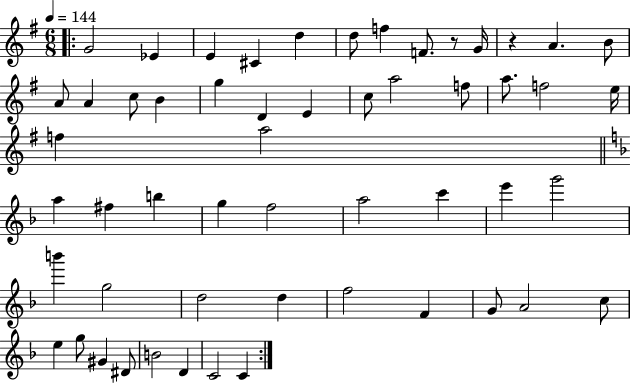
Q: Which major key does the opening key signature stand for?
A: G major